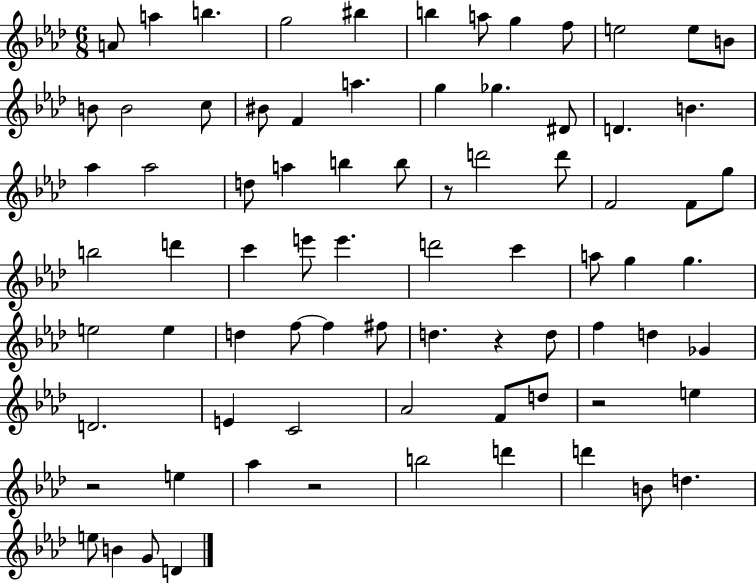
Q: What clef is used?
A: treble